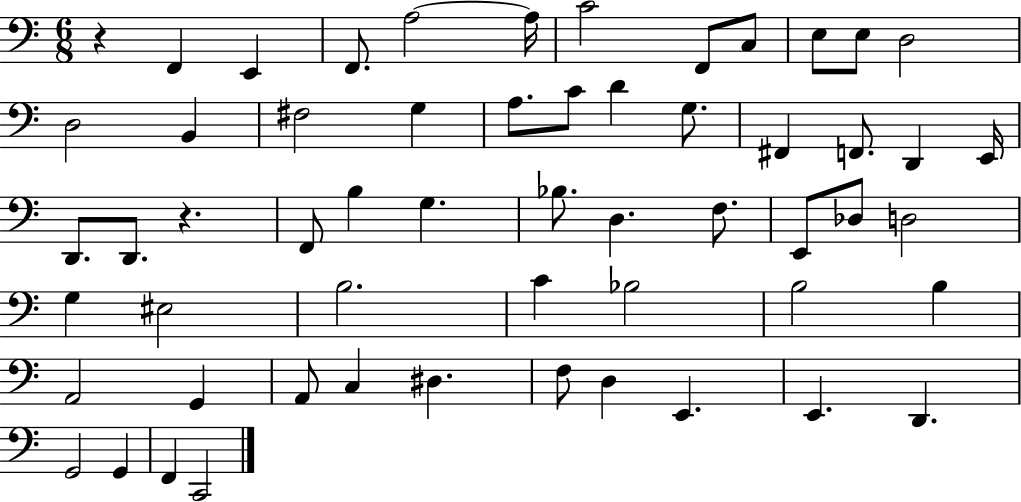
{
  \clef bass
  \numericTimeSignature
  \time 6/8
  \key c \major
  r4 f,4 e,4 | f,8. a2~ a16 | c'2 f,8 c8 | e8 e8 d2 | \break d2 b,4 | fis2 g4 | a8. c'8 d'4 g8. | fis,4 f,8. d,4 e,16 | \break d,8. d,8. r4. | f,8 b4 g4. | bes8. d4. f8. | e,8 des8 d2 | \break g4 eis2 | b2. | c'4 bes2 | b2 b4 | \break a,2 g,4 | a,8 c4 dis4. | f8 d4 e,4. | e,4. d,4. | \break g,2 g,4 | f,4 c,2 | \bar "|."
}